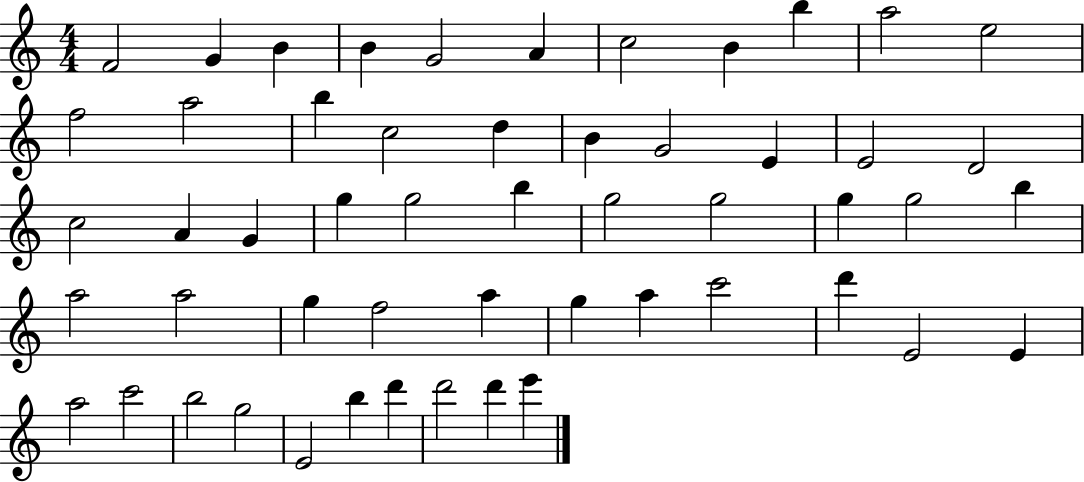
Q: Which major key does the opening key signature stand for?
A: C major